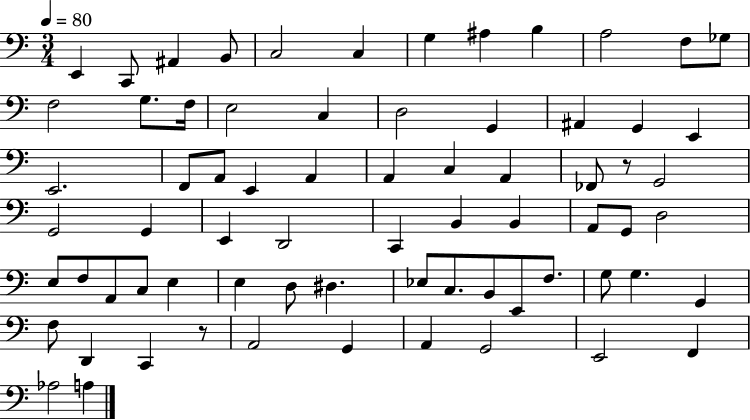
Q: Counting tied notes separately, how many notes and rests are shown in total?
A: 71